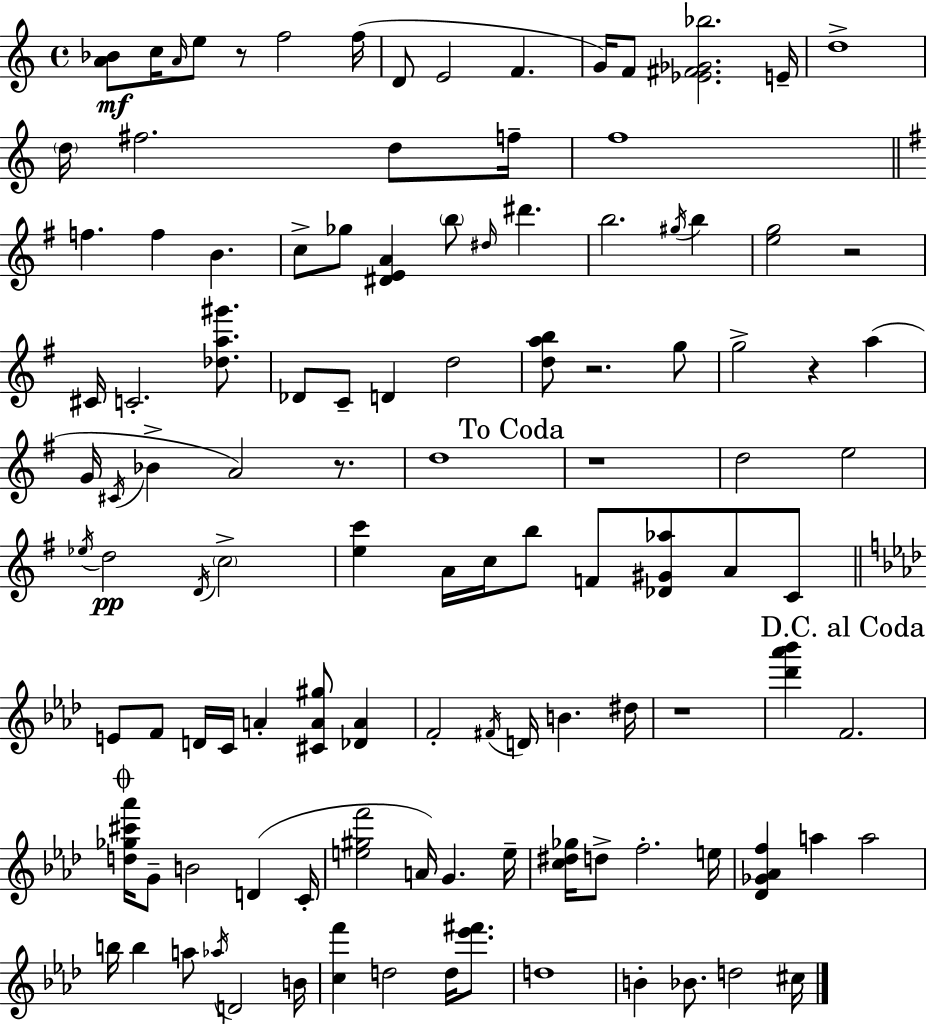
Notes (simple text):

[A4,Bb4]/e C5/s {A4/s} E5/e R/e F5/h F5/s D4/e E4/h F4/q. G4/s F4/e [Eb4,F#4,Gb4,Bb5]/h. E4/s D5/w D5/s F#5/h. D5/e F5/s F5/w F5/q. F5/q B4/q. C5/e Gb5/e [D#4,E4,A4]/q B5/e {D#5/s} D#6/q. B5/h. {G#5/s} B5/q [E5,G5]/h R/h C#4/s C4/h. [Db5,A5,G#6]/e. Db4/e C4/e D4/q D5/h [D5,A5,B5]/e R/h. G5/e G5/h R/q A5/q G4/s {C#4/s} Bb4/q A4/h R/e. D5/w R/w D5/h E5/h {Eb5/s} D5/h {D4/s} C5/h [E5,C6]/q A4/s C5/s B5/e F4/e [Db4,G#4,Ab5]/e A4/e C4/e E4/e F4/e D4/s C4/s A4/q [C#4,A4,G#5]/e [Db4,A4]/q F4/h {F#4/s} D4/s B4/q. D#5/s R/w [Db6,Ab6,Bb6]/q F4/h. [D5,Gb5,C#6,Ab6]/s G4/e B4/h D4/q C4/s [E5,G#5,F6]/h A4/s G4/q. E5/s [C5,D#5,Gb5]/s D5/e F5/h. E5/s [Db4,Gb4,Ab4,F5]/q A5/q A5/h B5/s B5/q A5/e {Ab5/s} D4/h B4/s [C5,F6]/q D5/h D5/s [Eb6,F#6]/e. D5/w B4/q Bb4/e. D5/h C#5/s